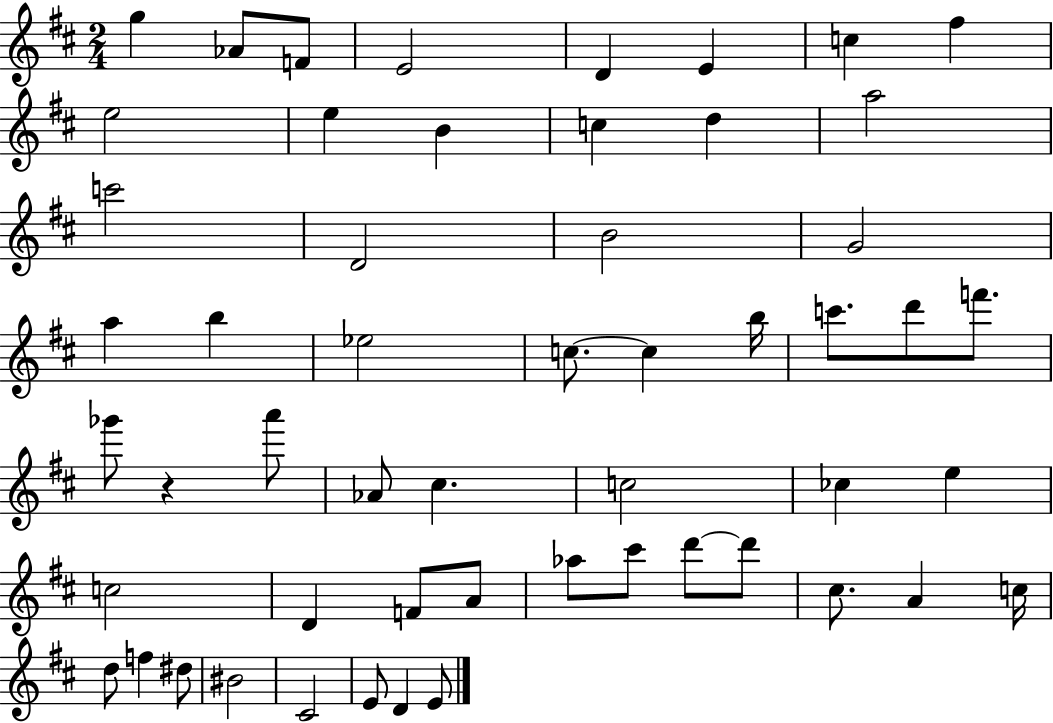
{
  \clef treble
  \numericTimeSignature
  \time 2/4
  \key d \major
  g''4 aes'8 f'8 | e'2 | d'4 e'4 | c''4 fis''4 | \break e''2 | e''4 b'4 | c''4 d''4 | a''2 | \break c'''2 | d'2 | b'2 | g'2 | \break a''4 b''4 | ees''2 | c''8.~ c''4 b''16 | c'''8. d'''8 f'''8. | \break ges'''8 r4 a'''8 | aes'8 cis''4. | c''2 | ces''4 e''4 | \break c''2 | d'4 f'8 a'8 | aes''8 cis'''8 d'''8~ d'''8 | cis''8. a'4 c''16 | \break d''8 f''4 dis''8 | bis'2 | cis'2 | e'8 d'4 e'8 | \break \bar "|."
}